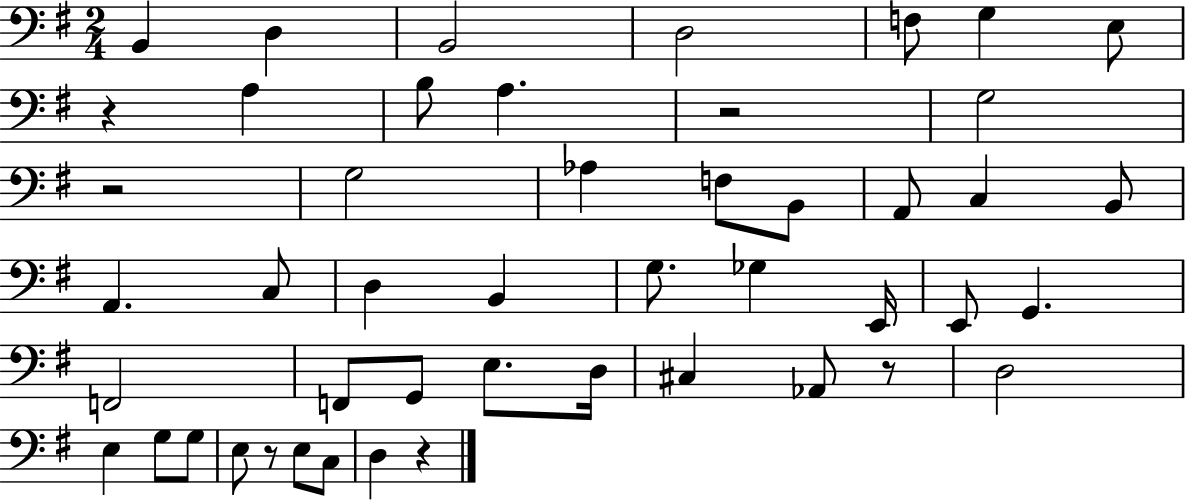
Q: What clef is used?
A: bass